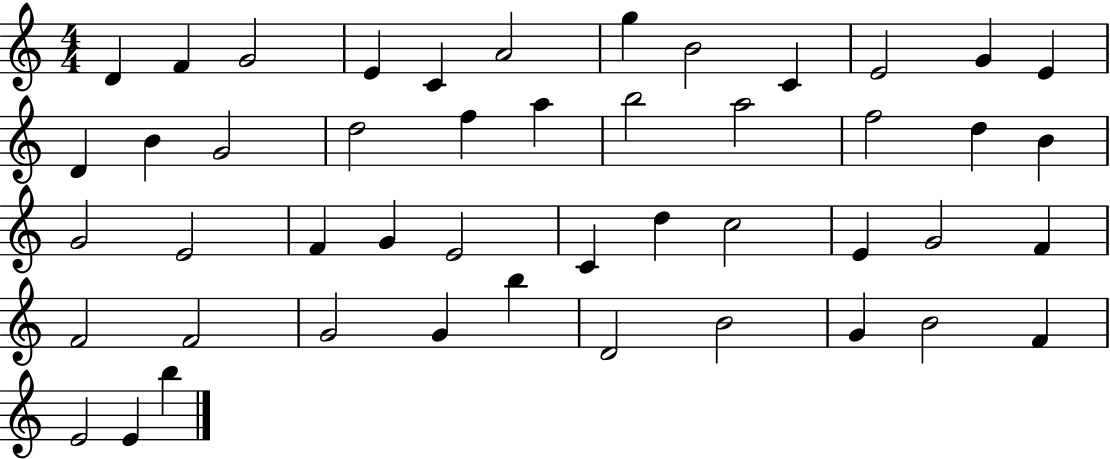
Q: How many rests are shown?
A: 0